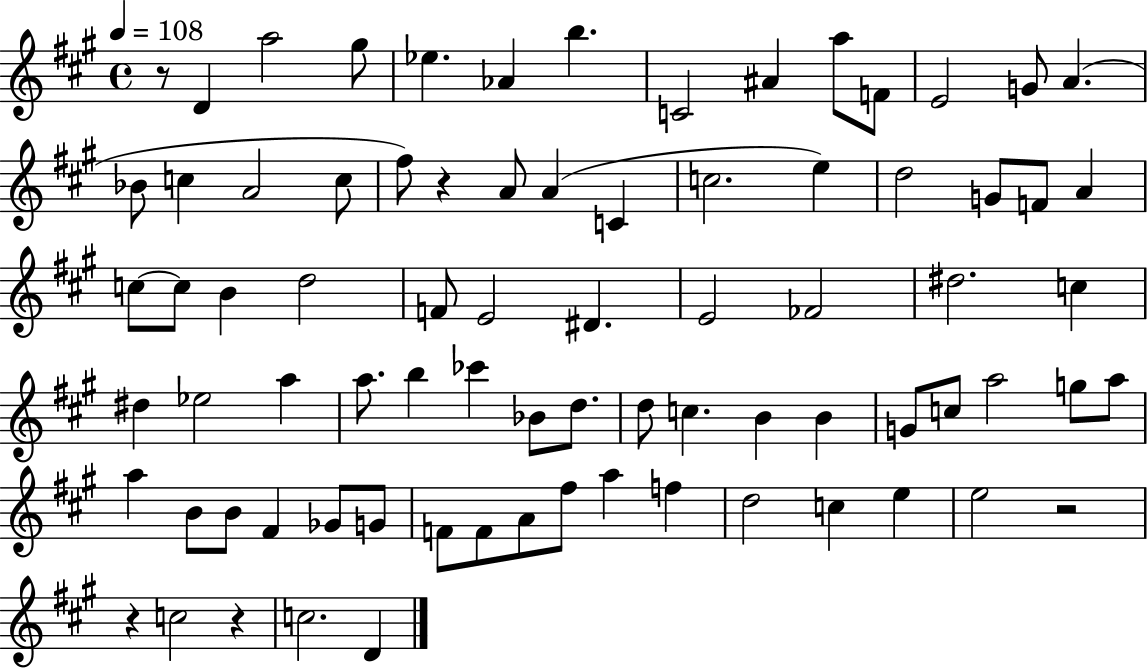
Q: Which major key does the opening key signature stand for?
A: A major